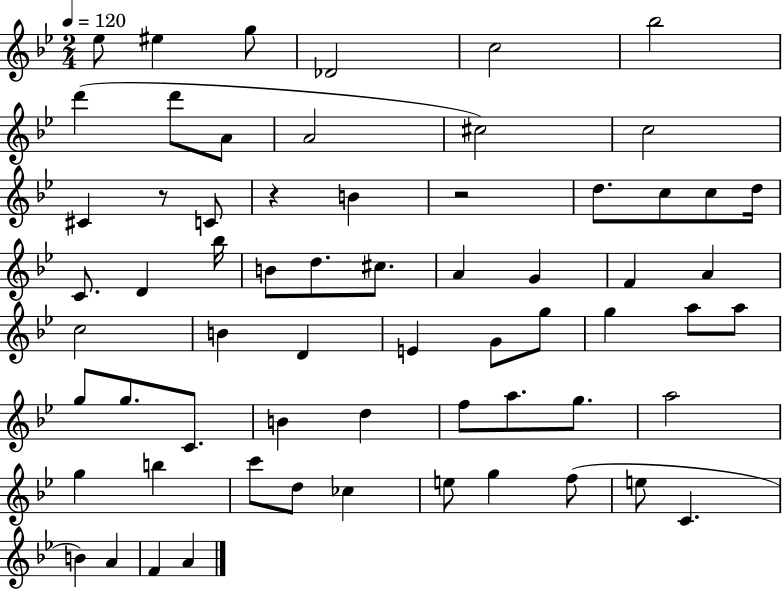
X:1
T:
M:2/4
L:1/8
Q:1/4=120
K:Bb
e ^e2 g | _D4 | c4 | b4 |
(d'2 d' A | A4 | ^c4) | c4 |
^C2 z =C | z2 =B2 | z4 | d3/2 c c d/2 |
C3/2 D2 b/2 | =B d3/2 ^c3/2 | A2 G2 | F2 A2 |
c4 | =B2 D2 | =E2 G g | g2 a a |
g g3/2 C3/2 | =B2 d2 | f a3/2 g3/2 | a4 |
g2 =b2 | c' d _c2 | =e g2 (f | =e C3 |
=B2) A2 | F2 A2 |]